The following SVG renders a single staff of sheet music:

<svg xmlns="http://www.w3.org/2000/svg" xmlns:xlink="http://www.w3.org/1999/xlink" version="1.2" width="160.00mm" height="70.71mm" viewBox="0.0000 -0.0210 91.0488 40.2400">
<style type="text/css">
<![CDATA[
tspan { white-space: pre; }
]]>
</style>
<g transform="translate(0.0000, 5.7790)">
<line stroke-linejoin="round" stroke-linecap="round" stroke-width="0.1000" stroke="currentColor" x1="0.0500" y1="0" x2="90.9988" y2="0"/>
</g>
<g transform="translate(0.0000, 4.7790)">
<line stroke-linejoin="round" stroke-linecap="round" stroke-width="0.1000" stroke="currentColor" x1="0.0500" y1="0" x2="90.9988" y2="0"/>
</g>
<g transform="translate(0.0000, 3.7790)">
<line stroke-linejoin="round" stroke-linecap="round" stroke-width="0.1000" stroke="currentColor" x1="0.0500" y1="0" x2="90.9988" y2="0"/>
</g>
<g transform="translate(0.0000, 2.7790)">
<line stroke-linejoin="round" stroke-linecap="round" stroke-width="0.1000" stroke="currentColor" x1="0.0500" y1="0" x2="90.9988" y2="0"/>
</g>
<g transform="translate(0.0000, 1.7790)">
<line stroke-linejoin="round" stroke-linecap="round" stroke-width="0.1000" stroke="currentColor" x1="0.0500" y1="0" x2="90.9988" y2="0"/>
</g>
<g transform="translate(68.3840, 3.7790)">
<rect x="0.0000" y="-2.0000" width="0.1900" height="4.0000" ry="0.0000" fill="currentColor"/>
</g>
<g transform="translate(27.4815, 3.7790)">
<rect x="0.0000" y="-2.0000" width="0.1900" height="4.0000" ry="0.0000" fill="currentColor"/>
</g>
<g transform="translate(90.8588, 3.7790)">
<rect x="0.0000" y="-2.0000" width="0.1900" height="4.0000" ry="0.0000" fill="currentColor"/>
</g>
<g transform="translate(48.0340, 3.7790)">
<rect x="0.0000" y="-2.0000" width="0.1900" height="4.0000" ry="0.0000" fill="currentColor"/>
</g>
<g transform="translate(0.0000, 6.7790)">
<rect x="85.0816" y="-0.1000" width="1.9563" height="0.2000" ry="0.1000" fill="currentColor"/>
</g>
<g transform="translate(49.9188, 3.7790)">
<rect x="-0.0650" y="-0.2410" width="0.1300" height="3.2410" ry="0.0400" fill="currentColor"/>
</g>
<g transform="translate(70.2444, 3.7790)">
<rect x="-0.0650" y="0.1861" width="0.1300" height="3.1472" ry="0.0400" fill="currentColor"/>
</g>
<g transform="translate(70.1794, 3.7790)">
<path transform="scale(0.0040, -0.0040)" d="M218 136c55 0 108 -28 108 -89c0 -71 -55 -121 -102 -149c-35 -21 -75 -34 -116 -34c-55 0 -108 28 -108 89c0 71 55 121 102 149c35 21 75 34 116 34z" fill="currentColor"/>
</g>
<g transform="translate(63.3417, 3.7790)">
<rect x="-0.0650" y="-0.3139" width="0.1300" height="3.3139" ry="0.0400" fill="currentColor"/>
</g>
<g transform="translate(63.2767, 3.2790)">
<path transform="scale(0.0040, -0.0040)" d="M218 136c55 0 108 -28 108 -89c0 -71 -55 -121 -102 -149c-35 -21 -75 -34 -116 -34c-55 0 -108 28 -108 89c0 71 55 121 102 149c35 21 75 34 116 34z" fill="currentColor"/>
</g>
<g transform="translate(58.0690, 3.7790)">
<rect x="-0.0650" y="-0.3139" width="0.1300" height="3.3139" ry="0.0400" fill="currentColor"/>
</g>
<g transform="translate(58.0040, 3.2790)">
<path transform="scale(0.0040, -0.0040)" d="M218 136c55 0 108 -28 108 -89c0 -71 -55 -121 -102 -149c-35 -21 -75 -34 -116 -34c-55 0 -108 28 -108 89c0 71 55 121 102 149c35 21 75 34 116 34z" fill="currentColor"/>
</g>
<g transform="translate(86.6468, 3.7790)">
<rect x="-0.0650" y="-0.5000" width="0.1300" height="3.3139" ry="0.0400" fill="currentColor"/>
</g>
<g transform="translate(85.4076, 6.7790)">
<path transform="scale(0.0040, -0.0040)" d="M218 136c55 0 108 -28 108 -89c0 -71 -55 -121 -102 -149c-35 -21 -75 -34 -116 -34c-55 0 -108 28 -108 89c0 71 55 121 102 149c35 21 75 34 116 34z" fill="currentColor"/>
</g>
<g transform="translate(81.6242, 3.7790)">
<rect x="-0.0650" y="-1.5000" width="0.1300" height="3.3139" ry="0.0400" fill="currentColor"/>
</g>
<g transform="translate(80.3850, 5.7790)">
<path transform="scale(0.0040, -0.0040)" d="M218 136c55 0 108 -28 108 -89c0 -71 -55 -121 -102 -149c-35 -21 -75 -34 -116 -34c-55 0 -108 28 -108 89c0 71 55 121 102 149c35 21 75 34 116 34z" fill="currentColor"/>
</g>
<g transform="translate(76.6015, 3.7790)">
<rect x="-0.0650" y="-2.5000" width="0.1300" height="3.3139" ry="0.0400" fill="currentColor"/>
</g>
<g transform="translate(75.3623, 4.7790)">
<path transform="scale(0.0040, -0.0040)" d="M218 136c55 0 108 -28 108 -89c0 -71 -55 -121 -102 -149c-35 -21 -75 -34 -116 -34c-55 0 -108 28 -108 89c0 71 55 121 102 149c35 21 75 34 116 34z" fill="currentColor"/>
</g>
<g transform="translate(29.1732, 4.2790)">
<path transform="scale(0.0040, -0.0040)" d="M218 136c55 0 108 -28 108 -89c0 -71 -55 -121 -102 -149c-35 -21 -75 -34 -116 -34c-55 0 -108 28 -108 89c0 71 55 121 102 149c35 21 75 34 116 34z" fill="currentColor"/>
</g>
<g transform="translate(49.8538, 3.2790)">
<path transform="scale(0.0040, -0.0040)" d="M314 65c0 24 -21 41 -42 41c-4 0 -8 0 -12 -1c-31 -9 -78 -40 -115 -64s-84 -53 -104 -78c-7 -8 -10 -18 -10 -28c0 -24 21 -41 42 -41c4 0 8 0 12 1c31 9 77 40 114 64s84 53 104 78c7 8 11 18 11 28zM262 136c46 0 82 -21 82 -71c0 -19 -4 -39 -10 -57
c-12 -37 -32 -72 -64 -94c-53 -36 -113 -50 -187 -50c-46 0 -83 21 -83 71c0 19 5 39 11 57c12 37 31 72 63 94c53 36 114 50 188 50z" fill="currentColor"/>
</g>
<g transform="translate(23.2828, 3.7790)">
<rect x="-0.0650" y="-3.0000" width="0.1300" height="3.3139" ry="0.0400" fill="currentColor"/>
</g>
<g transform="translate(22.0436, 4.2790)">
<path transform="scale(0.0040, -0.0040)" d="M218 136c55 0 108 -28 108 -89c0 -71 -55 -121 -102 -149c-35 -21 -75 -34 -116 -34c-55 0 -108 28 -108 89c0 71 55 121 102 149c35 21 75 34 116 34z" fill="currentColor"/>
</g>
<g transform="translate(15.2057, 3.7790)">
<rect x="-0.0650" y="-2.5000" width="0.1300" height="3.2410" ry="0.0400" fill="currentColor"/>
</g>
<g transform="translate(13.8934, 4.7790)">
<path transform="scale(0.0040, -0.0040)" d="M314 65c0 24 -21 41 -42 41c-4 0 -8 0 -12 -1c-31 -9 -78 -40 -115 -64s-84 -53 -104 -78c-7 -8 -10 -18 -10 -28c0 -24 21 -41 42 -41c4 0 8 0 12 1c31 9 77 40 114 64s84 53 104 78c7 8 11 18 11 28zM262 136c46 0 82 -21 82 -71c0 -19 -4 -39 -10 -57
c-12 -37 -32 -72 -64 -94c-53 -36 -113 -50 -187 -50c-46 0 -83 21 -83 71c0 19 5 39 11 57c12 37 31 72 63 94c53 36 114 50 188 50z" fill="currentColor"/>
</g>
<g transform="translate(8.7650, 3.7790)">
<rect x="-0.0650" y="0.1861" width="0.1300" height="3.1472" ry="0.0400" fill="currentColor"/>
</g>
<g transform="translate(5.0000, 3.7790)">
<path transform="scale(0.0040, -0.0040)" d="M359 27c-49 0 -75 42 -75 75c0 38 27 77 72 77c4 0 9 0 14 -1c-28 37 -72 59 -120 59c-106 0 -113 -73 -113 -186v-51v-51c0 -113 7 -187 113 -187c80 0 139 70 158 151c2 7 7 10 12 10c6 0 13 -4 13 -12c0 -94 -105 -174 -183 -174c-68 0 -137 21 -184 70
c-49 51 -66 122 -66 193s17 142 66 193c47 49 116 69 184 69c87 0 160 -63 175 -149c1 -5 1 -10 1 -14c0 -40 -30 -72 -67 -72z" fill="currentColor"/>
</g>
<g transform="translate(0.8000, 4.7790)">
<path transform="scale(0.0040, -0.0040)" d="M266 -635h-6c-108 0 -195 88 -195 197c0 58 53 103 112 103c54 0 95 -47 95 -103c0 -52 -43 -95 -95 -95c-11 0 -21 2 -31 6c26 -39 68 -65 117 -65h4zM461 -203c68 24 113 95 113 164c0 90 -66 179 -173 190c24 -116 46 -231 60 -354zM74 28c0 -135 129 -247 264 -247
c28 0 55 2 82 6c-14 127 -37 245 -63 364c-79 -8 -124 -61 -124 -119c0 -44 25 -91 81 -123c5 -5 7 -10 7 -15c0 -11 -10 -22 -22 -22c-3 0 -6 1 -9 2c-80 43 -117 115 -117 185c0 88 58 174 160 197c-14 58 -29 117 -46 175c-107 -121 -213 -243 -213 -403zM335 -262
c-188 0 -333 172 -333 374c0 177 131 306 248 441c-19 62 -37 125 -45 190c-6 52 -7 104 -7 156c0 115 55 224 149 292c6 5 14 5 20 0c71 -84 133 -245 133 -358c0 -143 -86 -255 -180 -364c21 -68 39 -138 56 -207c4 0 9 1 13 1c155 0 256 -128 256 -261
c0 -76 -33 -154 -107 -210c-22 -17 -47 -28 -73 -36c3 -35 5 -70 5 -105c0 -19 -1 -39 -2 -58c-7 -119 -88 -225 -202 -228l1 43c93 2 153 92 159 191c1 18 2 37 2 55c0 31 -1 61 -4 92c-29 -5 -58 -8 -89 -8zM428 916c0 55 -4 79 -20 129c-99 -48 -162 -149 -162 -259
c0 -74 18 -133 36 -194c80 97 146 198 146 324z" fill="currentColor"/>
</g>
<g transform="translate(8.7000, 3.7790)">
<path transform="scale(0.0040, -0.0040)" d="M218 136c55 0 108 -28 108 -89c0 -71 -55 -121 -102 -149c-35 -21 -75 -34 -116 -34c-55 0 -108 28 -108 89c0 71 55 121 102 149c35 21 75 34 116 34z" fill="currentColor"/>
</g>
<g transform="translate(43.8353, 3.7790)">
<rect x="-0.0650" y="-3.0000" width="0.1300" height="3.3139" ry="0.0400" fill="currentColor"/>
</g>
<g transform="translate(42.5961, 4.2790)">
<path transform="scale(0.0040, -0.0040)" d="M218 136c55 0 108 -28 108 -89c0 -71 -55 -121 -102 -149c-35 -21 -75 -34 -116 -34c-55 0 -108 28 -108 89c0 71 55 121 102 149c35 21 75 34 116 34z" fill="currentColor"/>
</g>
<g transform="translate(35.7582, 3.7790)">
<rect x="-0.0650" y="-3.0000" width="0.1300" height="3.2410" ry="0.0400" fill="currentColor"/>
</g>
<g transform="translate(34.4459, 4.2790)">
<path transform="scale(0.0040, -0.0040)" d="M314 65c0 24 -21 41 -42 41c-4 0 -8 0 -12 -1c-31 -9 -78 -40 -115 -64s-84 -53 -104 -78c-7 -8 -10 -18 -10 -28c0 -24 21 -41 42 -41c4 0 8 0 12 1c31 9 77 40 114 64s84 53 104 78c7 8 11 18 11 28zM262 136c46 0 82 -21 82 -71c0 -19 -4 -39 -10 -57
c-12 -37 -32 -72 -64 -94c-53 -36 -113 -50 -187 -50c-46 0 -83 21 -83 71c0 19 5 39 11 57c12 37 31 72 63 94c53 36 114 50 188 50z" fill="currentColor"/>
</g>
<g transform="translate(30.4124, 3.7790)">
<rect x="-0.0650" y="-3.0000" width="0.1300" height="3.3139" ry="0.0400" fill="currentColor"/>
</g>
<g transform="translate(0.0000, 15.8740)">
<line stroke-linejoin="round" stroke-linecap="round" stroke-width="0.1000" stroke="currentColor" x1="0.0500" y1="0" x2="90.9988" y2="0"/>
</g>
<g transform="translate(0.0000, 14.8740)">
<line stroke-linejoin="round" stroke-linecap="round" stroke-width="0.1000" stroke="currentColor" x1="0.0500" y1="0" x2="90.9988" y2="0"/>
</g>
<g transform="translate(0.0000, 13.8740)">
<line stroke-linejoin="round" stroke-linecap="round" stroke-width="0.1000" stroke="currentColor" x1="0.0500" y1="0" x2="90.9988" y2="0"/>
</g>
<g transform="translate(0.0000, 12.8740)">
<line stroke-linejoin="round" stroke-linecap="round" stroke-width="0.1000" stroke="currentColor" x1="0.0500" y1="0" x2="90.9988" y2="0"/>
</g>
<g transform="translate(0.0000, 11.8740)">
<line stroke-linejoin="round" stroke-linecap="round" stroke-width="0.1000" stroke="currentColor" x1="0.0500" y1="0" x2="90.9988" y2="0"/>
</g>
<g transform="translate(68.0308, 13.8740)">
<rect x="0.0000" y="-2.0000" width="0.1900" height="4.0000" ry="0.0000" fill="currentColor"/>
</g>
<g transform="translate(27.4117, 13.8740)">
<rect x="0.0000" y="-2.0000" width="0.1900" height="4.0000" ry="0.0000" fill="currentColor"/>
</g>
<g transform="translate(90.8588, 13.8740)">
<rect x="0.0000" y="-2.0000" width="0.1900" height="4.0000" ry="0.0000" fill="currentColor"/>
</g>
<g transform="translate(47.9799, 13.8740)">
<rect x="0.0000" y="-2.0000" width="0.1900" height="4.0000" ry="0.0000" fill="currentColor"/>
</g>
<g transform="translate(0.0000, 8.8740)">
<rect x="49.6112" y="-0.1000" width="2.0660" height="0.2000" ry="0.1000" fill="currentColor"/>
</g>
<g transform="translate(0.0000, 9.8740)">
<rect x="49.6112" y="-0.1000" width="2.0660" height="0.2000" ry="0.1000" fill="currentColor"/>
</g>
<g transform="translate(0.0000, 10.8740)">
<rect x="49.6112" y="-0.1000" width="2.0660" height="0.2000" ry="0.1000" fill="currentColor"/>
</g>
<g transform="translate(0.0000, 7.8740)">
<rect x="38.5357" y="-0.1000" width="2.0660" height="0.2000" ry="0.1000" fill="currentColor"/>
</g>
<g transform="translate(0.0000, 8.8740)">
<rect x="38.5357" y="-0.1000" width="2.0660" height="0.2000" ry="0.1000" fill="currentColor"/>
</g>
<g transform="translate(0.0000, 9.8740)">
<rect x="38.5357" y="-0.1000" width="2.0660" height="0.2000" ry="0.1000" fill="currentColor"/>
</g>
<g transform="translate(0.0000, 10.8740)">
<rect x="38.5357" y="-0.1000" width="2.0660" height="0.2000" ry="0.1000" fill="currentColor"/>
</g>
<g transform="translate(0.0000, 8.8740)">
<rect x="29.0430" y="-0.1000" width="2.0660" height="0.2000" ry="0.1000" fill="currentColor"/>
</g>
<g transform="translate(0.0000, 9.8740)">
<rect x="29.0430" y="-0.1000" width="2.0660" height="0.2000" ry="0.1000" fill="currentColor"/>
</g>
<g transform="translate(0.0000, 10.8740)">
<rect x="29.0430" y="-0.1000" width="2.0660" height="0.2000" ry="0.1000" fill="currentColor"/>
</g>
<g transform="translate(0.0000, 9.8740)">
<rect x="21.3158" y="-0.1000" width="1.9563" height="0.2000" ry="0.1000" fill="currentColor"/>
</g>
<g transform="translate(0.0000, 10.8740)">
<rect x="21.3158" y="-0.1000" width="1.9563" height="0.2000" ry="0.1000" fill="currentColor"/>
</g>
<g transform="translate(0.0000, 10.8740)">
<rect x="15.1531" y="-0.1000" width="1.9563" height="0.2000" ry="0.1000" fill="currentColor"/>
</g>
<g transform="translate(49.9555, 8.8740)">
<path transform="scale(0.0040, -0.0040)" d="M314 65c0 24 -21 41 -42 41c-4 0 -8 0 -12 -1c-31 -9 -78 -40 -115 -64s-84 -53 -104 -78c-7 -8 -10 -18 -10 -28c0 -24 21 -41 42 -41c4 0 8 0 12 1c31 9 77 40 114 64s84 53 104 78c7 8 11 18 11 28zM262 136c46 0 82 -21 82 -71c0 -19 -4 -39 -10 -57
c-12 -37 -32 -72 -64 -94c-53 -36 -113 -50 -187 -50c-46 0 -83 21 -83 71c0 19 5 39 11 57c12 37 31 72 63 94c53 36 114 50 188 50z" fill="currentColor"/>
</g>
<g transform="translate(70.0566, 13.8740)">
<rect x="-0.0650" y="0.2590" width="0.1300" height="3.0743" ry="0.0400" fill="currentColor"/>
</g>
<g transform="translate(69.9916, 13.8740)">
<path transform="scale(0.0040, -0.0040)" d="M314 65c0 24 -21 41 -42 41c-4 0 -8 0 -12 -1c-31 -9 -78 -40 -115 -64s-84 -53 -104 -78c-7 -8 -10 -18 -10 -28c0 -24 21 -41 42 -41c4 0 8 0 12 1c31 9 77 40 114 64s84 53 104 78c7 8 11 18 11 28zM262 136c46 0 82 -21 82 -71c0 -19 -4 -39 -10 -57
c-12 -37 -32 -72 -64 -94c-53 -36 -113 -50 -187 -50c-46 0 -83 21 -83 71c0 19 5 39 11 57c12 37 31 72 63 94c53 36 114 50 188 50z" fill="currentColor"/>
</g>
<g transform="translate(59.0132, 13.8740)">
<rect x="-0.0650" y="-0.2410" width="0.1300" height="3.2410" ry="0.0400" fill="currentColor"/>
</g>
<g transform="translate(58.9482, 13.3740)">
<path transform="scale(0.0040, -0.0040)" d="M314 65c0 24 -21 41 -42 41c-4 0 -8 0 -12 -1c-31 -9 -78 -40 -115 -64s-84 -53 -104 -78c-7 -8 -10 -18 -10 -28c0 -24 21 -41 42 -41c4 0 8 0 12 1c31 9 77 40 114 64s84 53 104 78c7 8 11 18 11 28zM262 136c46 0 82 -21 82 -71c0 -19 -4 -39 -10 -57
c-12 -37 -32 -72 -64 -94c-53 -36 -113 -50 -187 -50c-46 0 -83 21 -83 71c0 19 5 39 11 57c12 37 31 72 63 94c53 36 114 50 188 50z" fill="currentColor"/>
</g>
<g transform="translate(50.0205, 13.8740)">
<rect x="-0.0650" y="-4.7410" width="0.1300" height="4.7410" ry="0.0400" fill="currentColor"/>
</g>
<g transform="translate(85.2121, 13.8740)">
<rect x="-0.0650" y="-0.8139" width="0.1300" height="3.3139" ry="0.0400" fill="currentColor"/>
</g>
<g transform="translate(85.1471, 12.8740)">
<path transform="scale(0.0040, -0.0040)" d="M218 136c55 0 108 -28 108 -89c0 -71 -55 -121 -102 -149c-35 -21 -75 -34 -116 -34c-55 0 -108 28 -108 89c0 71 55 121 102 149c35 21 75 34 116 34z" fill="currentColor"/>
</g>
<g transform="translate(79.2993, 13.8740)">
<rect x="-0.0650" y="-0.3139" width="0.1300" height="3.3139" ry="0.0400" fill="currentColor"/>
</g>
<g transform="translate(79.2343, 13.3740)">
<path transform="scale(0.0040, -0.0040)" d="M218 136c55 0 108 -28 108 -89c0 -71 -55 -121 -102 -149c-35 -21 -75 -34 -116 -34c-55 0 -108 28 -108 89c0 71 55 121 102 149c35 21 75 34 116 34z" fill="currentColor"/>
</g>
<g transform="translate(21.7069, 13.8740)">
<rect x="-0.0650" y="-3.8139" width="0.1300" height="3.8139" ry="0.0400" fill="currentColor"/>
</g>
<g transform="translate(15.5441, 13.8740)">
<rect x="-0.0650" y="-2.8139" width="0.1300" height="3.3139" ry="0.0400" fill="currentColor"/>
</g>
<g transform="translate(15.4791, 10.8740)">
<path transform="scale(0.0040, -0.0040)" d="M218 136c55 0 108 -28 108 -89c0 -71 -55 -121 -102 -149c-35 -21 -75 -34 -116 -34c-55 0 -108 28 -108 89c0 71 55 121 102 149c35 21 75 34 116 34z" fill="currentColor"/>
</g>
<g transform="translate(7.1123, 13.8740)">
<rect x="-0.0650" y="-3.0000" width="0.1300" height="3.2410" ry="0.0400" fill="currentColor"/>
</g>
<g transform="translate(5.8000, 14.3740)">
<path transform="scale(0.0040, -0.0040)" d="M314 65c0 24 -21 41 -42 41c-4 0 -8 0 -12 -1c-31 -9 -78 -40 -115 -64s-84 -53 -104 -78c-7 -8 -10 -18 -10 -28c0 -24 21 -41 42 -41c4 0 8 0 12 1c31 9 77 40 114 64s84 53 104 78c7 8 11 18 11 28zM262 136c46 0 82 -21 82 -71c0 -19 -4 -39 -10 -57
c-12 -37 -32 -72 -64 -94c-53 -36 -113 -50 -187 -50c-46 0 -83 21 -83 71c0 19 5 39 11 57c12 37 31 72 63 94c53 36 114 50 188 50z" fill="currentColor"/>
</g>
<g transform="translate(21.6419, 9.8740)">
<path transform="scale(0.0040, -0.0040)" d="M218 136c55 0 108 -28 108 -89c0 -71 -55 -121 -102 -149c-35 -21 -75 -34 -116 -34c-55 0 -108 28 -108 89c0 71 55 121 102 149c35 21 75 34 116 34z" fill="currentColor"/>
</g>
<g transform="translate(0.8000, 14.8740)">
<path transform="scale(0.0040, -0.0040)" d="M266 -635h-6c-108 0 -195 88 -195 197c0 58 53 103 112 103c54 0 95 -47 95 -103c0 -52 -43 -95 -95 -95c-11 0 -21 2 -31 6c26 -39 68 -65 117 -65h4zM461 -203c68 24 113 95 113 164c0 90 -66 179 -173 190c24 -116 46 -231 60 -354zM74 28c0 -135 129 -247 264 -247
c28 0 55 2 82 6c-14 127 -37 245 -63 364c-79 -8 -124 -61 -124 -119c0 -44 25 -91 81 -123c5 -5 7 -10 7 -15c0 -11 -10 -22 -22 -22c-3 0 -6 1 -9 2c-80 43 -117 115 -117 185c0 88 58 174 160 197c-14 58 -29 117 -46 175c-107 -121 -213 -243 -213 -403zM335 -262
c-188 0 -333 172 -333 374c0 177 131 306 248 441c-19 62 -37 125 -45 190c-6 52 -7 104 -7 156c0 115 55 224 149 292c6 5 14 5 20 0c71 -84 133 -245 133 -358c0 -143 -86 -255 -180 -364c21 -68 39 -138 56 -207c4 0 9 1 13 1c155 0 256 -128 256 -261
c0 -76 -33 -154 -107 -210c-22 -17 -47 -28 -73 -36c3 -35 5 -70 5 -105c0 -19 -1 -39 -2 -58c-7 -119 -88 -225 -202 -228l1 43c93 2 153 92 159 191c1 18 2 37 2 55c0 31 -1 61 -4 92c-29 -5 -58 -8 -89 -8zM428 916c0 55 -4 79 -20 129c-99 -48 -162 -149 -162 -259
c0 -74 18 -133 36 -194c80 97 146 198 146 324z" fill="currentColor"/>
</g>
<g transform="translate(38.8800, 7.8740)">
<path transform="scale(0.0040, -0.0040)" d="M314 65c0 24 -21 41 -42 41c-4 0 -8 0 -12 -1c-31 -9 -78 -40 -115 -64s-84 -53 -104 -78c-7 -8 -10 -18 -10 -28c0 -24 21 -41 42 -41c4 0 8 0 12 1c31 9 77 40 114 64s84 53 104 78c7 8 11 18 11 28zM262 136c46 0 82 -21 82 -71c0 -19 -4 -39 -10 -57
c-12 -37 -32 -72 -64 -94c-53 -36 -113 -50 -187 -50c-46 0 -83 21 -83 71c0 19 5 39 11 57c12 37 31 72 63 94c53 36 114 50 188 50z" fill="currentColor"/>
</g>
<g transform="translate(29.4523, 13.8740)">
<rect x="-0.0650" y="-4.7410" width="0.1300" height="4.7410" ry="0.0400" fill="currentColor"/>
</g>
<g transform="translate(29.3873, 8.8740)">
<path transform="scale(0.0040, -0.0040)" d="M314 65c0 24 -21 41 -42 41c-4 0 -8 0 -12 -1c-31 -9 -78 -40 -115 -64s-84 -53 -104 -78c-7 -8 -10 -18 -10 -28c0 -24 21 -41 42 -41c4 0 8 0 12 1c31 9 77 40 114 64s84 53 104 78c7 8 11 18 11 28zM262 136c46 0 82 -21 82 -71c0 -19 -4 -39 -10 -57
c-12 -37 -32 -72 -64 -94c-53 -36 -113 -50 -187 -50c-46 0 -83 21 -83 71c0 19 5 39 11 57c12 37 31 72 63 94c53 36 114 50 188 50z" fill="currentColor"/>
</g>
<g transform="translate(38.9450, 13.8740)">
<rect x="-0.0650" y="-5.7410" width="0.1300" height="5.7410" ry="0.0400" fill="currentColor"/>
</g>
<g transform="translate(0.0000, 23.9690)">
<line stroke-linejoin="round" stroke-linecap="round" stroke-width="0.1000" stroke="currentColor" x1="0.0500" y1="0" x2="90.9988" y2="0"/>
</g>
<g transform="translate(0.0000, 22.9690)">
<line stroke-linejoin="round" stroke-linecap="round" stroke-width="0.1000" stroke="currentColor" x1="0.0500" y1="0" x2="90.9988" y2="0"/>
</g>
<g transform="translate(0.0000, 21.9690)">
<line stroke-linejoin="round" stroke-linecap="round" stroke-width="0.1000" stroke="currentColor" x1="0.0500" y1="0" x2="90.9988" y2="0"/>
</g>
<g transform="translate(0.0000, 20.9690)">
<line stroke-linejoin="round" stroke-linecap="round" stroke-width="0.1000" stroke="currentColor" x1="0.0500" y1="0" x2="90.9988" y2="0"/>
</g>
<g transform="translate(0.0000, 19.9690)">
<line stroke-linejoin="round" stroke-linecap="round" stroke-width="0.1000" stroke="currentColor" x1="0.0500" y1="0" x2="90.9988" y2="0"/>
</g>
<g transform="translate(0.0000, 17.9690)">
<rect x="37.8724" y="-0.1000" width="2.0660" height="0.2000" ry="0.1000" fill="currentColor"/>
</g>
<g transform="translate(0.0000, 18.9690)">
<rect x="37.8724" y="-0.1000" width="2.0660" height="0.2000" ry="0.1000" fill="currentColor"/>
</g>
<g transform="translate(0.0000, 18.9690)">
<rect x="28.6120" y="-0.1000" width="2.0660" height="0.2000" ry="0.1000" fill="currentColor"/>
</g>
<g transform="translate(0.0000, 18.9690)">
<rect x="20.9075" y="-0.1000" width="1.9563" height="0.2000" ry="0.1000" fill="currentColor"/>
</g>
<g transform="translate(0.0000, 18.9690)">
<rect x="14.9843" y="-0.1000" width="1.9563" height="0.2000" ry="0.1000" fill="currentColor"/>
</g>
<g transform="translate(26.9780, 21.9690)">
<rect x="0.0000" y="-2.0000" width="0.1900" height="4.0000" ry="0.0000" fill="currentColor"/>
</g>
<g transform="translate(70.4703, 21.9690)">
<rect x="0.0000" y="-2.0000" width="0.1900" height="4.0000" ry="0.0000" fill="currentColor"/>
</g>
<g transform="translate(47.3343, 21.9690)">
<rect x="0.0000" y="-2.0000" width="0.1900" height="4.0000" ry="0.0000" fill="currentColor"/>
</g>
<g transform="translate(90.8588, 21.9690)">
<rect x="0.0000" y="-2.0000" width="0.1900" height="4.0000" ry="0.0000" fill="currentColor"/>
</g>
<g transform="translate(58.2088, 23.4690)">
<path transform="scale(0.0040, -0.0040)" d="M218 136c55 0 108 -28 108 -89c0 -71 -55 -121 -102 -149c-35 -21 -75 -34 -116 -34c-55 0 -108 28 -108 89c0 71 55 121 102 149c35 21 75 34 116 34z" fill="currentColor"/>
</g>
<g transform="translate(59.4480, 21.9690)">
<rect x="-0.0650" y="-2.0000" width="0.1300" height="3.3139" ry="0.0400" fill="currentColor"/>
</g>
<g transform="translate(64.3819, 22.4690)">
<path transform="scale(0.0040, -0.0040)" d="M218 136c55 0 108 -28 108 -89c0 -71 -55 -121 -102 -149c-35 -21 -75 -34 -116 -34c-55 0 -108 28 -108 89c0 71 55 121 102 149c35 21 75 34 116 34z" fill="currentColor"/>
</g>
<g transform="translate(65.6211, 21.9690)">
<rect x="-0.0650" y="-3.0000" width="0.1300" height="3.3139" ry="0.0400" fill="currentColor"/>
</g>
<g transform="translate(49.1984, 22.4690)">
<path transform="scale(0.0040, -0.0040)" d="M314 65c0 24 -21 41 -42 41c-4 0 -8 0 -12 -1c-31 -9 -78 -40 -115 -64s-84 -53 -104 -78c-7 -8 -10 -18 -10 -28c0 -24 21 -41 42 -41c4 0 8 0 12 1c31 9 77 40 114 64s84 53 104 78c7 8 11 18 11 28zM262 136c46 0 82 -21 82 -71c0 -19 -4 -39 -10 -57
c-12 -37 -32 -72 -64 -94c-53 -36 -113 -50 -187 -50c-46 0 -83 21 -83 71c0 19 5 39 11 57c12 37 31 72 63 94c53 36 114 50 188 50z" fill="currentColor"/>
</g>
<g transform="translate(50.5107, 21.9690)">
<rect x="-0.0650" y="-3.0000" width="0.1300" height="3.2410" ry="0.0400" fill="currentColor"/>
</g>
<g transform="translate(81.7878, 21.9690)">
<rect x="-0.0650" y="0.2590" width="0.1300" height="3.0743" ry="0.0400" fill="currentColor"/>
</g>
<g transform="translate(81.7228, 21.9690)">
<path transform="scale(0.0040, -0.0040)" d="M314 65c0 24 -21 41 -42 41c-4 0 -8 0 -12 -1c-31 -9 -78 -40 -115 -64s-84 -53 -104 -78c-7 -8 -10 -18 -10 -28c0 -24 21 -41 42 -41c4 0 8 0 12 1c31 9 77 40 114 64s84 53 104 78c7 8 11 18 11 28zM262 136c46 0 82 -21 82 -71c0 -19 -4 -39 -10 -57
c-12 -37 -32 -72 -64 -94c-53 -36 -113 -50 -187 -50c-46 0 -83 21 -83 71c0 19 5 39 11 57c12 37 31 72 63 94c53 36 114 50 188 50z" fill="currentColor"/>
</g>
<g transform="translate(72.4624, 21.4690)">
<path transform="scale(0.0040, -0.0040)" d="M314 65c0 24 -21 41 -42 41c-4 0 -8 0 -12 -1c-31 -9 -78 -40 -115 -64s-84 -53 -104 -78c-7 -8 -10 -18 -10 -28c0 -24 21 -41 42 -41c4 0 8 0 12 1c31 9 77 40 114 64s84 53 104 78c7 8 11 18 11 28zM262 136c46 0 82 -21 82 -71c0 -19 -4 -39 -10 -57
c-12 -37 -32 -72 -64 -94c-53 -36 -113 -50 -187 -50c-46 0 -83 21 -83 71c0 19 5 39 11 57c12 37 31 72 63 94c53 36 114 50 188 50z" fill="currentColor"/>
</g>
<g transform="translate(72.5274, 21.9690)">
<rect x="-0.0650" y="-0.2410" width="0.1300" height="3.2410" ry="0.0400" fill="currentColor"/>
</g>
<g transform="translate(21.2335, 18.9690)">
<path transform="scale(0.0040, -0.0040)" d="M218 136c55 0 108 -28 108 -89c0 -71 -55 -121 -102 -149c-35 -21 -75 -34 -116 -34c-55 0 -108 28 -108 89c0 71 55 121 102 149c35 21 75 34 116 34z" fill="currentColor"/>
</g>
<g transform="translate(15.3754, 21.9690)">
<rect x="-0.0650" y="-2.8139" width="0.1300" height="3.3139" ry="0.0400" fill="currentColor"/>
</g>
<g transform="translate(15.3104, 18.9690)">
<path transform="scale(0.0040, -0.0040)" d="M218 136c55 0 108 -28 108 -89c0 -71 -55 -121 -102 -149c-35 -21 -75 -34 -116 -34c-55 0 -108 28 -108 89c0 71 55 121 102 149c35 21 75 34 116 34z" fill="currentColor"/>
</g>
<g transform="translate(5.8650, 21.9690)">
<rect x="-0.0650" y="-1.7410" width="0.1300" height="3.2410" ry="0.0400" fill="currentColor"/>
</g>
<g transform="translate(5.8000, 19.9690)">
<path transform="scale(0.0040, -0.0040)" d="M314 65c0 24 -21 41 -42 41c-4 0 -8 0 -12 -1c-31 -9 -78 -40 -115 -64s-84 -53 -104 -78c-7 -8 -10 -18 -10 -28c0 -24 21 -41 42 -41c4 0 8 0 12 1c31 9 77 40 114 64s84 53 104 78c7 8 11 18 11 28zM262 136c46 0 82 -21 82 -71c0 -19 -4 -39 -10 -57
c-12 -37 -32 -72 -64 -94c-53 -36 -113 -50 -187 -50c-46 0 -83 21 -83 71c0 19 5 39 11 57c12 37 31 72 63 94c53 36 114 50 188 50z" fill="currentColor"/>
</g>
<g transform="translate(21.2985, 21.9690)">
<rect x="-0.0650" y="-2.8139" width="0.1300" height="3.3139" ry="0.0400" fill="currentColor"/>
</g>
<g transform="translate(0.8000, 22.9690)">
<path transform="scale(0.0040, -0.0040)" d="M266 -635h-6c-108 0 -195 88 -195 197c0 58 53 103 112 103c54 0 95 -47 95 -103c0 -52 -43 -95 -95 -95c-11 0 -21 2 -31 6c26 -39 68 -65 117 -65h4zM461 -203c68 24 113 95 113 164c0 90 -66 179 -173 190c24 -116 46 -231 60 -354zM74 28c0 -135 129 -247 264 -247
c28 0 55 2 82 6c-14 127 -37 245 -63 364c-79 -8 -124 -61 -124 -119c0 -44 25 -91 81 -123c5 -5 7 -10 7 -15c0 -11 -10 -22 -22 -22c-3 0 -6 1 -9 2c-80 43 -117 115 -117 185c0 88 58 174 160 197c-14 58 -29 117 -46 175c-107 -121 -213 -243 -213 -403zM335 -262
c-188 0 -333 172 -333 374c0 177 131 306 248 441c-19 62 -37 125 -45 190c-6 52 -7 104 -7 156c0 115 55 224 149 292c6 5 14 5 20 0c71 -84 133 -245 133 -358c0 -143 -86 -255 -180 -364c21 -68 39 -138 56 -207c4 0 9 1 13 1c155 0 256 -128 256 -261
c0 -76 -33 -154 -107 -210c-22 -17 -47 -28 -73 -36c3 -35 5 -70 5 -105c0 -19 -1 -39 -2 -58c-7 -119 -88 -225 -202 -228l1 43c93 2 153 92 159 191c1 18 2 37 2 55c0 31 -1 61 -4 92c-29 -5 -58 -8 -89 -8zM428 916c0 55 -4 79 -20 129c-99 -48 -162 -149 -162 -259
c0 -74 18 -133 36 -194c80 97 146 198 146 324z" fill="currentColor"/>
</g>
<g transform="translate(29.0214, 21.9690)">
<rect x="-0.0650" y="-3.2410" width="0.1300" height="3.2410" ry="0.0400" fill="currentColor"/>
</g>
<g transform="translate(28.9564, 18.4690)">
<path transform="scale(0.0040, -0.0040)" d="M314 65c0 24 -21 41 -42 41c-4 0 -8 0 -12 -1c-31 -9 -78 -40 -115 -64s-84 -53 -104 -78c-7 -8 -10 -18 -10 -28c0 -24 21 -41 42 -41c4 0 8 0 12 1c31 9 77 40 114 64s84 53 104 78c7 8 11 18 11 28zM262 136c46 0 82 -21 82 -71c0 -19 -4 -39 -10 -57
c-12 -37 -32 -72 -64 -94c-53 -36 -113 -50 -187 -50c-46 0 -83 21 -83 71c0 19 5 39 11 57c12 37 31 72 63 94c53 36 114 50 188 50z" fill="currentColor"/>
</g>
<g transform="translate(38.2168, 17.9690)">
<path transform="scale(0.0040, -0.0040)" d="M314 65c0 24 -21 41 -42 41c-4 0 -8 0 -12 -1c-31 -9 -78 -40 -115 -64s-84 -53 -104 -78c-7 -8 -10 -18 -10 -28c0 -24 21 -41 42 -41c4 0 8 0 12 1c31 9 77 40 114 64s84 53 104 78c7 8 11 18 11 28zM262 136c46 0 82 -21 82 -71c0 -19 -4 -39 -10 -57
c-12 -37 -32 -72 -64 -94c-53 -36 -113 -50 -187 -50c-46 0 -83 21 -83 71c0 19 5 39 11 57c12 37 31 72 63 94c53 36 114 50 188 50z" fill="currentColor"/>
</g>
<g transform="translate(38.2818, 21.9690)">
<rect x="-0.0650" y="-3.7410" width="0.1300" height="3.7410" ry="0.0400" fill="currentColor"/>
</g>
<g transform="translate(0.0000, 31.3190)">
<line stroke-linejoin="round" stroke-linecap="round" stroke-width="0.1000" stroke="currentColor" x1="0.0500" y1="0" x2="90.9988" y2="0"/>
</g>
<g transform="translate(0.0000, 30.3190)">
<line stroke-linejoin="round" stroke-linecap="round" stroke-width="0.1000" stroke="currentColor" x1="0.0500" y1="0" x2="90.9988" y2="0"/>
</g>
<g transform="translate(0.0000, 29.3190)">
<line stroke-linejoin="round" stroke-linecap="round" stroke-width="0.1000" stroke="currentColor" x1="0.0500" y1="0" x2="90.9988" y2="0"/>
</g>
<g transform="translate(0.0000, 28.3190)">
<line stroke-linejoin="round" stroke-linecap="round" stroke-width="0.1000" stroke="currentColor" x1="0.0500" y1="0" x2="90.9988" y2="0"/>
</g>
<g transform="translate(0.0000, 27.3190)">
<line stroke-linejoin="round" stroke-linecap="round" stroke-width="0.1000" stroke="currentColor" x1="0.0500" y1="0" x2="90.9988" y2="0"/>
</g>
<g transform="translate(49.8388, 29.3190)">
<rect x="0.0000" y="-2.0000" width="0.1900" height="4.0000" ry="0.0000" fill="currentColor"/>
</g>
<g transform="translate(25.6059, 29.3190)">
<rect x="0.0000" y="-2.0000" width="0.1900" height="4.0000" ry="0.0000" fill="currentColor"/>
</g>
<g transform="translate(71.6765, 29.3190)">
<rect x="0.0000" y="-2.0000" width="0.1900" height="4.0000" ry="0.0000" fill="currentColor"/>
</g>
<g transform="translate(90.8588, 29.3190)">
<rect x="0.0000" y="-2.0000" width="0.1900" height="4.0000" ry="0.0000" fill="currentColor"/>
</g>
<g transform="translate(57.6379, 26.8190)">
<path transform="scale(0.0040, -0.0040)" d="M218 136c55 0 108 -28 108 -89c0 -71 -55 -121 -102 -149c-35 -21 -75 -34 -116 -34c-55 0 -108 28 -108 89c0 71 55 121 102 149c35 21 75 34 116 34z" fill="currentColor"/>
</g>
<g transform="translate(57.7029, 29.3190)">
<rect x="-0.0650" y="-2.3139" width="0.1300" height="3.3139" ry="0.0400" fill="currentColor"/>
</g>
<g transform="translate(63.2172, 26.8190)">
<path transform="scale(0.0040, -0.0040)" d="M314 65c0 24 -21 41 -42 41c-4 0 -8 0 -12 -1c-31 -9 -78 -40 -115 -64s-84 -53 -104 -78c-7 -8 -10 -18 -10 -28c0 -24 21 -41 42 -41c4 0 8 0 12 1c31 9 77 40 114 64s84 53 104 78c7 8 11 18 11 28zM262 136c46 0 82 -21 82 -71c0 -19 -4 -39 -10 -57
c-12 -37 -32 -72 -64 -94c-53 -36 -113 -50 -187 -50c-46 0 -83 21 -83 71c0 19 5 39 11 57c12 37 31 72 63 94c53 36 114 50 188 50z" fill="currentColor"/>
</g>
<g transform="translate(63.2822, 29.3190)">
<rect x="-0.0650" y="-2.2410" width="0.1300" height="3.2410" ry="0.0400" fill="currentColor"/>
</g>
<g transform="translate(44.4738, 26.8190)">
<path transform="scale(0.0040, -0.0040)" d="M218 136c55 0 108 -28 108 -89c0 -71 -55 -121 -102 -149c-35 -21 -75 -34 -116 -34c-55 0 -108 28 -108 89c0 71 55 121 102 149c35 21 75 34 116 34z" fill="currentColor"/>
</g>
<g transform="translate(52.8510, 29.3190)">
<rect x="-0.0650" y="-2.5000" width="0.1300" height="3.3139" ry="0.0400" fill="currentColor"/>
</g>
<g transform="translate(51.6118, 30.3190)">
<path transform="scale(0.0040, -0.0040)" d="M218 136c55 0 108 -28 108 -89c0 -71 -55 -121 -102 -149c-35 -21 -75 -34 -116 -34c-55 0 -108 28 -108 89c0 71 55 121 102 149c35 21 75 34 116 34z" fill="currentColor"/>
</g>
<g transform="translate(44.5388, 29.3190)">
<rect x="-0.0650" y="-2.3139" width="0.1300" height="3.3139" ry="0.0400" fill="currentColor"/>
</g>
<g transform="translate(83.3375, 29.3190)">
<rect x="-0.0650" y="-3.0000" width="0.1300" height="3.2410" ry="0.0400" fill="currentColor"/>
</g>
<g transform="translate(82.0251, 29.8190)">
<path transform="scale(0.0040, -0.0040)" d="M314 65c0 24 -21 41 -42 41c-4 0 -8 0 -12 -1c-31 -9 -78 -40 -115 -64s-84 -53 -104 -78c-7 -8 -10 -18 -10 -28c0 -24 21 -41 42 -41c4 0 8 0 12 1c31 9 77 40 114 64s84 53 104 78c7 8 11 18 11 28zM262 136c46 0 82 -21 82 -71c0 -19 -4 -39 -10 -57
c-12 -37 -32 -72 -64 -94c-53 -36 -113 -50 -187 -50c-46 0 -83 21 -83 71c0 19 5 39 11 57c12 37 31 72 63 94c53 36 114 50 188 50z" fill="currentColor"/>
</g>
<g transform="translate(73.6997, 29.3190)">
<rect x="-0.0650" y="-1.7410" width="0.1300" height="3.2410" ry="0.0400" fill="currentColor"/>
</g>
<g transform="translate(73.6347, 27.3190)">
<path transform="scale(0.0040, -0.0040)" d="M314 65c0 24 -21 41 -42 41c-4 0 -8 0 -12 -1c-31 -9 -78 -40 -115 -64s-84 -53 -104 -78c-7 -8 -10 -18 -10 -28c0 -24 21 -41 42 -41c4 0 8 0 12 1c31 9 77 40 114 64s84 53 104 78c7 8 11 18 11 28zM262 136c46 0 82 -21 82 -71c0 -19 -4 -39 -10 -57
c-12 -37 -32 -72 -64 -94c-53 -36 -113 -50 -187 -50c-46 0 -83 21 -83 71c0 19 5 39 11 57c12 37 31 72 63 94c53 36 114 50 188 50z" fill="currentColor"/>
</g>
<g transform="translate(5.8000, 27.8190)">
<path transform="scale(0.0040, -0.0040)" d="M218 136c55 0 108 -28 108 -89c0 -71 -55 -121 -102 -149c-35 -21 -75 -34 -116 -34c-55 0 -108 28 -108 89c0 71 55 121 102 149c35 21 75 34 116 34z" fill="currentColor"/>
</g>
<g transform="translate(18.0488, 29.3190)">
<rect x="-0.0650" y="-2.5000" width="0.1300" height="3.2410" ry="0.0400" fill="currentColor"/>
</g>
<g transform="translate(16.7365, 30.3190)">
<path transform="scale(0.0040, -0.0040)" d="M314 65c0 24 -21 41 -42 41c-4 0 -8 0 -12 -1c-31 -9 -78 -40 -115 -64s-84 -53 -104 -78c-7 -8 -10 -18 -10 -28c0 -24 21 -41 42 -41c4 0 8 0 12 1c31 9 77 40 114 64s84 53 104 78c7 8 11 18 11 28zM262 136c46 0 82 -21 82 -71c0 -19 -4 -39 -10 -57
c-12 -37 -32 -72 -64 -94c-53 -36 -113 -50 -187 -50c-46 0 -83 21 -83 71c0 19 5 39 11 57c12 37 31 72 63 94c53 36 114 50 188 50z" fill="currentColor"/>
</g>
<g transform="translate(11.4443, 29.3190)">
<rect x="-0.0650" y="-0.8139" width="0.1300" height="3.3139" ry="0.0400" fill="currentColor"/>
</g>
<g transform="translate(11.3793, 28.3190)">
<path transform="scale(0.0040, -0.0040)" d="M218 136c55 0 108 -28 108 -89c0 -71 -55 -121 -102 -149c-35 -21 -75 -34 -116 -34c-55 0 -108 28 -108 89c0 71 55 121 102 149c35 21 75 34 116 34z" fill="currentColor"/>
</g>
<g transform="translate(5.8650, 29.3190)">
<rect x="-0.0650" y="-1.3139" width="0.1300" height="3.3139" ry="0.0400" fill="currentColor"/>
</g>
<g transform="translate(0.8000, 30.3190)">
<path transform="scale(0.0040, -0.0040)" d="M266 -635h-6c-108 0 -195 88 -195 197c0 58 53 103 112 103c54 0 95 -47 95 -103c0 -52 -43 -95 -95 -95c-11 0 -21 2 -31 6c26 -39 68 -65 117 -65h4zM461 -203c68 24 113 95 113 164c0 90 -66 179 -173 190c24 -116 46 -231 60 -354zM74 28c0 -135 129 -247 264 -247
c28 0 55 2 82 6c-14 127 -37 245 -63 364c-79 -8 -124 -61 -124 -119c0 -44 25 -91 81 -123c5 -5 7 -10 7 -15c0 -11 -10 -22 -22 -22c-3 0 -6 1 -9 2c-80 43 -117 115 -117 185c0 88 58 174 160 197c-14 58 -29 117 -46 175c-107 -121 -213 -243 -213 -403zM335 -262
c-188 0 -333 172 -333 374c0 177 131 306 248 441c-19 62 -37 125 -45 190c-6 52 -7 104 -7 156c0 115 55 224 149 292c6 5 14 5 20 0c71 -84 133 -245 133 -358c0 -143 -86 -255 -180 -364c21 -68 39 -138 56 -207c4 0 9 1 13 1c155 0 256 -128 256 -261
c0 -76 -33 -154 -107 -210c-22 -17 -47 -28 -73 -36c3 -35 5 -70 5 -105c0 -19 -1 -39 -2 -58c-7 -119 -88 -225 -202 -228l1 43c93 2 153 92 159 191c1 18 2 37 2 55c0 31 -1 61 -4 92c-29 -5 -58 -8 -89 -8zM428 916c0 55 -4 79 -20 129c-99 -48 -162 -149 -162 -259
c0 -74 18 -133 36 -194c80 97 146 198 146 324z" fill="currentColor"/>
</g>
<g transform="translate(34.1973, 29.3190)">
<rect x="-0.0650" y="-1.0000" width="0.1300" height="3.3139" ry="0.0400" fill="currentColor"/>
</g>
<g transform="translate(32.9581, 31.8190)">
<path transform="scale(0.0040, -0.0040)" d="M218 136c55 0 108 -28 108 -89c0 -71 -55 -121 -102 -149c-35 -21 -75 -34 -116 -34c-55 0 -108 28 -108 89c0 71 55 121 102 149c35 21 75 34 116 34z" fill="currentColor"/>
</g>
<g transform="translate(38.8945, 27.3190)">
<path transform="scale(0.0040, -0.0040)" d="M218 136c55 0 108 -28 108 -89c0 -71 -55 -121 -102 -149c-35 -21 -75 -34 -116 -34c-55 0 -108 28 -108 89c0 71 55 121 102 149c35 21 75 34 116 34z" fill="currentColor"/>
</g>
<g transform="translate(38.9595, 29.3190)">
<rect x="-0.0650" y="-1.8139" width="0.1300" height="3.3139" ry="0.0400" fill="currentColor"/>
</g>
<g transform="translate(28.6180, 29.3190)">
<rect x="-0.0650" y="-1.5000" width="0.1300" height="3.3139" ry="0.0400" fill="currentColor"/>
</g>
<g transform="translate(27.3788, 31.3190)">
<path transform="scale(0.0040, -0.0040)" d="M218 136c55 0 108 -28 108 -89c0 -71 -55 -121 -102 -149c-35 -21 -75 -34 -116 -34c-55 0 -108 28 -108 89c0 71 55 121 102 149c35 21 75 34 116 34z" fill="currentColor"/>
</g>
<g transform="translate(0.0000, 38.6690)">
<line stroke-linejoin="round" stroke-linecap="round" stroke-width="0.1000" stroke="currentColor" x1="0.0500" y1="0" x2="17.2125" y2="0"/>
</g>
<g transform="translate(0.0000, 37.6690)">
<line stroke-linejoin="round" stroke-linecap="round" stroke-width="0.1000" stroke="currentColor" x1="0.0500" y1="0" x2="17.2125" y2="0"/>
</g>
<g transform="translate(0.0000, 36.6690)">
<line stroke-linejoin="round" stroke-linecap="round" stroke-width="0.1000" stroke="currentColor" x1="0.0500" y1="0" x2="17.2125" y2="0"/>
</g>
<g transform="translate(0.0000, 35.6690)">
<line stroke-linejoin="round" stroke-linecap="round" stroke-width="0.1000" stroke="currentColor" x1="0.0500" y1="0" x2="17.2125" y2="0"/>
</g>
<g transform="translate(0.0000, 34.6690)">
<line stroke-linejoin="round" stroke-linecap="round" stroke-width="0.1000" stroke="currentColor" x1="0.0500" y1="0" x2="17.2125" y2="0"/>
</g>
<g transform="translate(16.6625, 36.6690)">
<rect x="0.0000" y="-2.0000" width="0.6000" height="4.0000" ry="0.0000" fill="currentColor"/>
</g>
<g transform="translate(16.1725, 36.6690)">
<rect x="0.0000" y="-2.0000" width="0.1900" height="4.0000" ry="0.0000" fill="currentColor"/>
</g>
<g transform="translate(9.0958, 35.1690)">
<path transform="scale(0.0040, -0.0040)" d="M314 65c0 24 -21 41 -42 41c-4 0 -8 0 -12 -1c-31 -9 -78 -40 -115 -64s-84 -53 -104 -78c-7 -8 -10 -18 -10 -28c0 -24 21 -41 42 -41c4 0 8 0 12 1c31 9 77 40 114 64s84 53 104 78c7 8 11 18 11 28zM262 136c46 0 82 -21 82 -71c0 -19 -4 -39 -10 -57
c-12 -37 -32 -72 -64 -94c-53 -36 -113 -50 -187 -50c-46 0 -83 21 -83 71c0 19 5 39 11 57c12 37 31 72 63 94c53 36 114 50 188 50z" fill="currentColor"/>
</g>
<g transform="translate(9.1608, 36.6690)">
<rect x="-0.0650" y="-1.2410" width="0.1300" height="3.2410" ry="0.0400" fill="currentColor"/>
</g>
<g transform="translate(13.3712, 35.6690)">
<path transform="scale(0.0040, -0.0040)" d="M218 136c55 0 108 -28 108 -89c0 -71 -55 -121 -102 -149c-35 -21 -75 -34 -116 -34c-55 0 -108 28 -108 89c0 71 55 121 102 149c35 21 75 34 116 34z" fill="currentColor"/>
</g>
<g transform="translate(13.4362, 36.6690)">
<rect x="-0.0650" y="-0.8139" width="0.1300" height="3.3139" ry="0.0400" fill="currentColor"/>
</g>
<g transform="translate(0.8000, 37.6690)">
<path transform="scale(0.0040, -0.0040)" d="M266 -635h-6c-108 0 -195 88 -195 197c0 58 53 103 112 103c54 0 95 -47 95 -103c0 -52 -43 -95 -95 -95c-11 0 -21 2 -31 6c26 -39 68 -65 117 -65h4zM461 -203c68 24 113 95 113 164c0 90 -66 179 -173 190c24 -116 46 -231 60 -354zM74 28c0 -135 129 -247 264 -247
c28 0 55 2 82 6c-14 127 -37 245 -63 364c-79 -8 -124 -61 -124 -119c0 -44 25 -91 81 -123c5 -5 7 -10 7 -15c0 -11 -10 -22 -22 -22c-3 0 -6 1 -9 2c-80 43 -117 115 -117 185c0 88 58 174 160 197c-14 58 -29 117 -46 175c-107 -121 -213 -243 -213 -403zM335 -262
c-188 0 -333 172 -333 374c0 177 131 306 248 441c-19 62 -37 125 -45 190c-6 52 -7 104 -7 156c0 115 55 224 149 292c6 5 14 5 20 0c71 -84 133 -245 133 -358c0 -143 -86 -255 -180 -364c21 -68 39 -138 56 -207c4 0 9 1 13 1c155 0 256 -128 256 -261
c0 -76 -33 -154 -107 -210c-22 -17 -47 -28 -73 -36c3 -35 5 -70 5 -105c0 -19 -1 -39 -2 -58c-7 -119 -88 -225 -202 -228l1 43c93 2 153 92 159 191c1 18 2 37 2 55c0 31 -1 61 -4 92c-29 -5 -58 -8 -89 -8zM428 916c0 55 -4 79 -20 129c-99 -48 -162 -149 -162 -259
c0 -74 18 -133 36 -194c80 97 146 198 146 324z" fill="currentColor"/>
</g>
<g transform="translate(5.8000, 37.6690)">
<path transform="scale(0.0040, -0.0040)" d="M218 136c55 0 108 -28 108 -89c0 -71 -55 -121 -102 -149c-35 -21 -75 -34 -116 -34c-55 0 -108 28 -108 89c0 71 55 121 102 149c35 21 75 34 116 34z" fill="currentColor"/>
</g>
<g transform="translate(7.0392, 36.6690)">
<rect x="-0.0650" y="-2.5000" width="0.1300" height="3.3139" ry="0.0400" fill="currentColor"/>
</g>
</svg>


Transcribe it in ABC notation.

X:1
T:
M:C
L:1/8
K:C
B2 G4 A2 | A2 A4 A2 | c4 c2 c2 | B2 G2 E2 C2 |
A4 a2 c'2 | e'4 g'4 | e'4 c4 | B4 c2 d2 |
f4 a2 a2 | b4 c'4 | A4 F2 A2 | c4 B4 |
e2 d2 G4 | E2 D2 f2 g2 | G2 g2 g4 | f4 A4 |
G2 e4 d2 |]